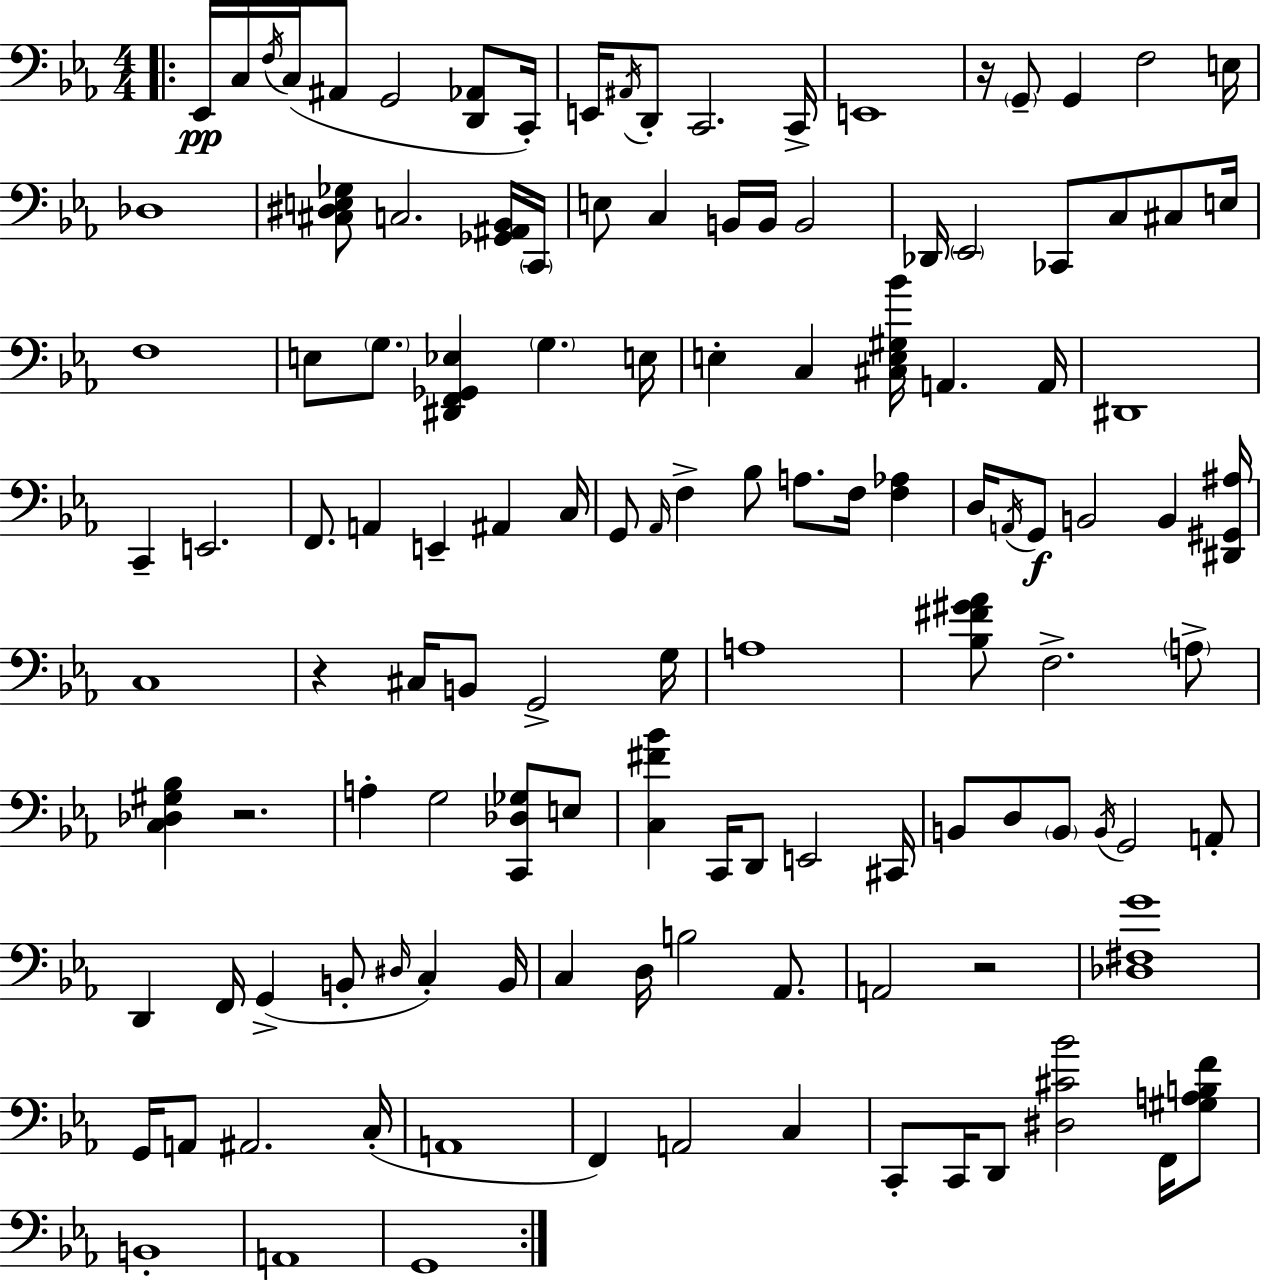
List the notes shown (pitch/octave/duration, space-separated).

Eb2/s C3/s {F3/s} C3/s A#2/e G2/h [D2,Ab2]/e C2/s E2/s {A#2/s} D2/e C2/h. C2/s E2/w R/s G2/e G2/q F3/h E3/s Db3/w [C#3,D#3,E3,Gb3]/e C3/h. [Gb2,A#2,Bb2]/s C2/s E3/e C3/q B2/s B2/s B2/h Db2/s Eb2/h Cb2/e C3/e C#3/e E3/s F3/w E3/e G3/e. [D#2,F2,Gb2,Eb3]/q G3/q. E3/s E3/q C3/q [C#3,E3,G#3,Bb4]/s A2/q. A2/s D#2/w C2/q E2/h. F2/e. A2/q E2/q A#2/q C3/s G2/e {Ab2/s} F3/q Bb3/e A3/e. F3/s [F3,Ab3]/q D3/s {A2/s} G2/e B2/h B2/q [D#2,G#2,A#3]/s C3/w R/q C#3/s B2/e G2/h G3/s A3/w [Bb3,F#4,G#4,Ab4]/e F3/h. A3/e [C3,Db3,G#3,Bb3]/q R/h. A3/q G3/h [C2,Db3,Gb3]/e E3/e [C3,F#4,Bb4]/q C2/s D2/e E2/h C#2/s B2/e D3/e B2/e {B2/s} G2/h A2/e D2/q F2/s G2/q B2/e {D#3/s} C3/q B2/s C3/q D3/s B3/h Ab2/e. A2/h R/h [Db3,F#3,G4]/w G2/s A2/e A#2/h. C3/s A2/w F2/q A2/h C3/q C2/e C2/s D2/e [D#3,C#4,Bb4]/h F2/s [G#3,A3,B3,F4]/e B2/w A2/w G2/w